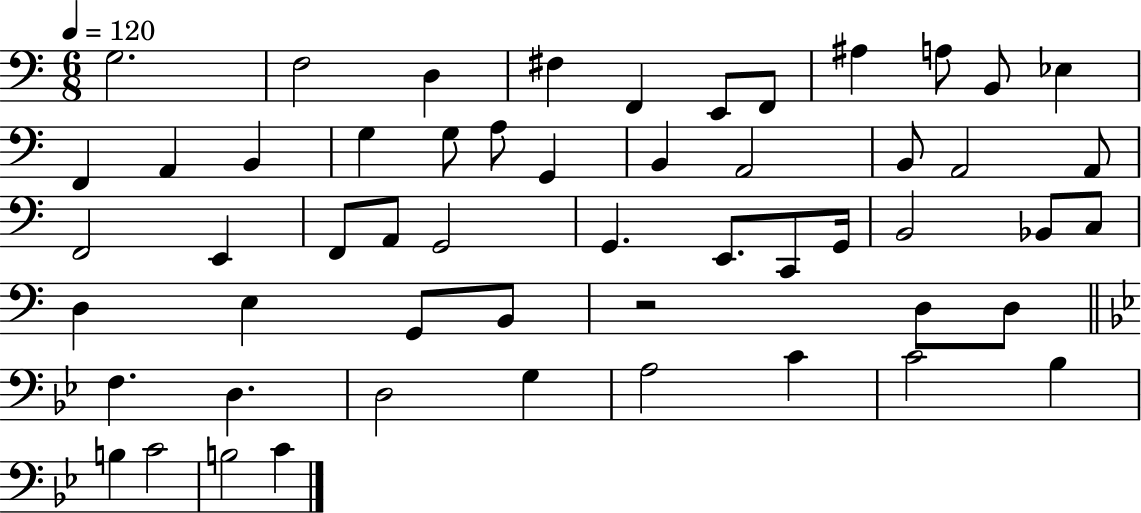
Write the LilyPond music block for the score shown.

{
  \clef bass
  \numericTimeSignature
  \time 6/8
  \key c \major
  \tempo 4 = 120
  g2. | f2 d4 | fis4 f,4 e,8 f,8 | ais4 a8 b,8 ees4 | \break f,4 a,4 b,4 | g4 g8 a8 g,4 | b,4 a,2 | b,8 a,2 a,8 | \break f,2 e,4 | f,8 a,8 g,2 | g,4. e,8. c,8 g,16 | b,2 bes,8 c8 | \break d4 e4 g,8 b,8 | r2 d8 d8 | \bar "||" \break \key g \minor f4. d4. | d2 g4 | a2 c'4 | c'2 bes4 | \break b4 c'2 | b2 c'4 | \bar "|."
}